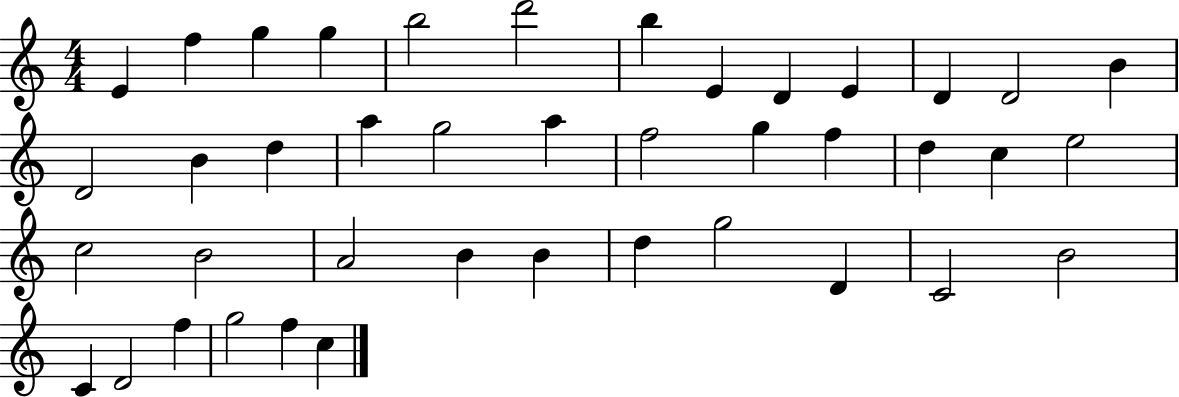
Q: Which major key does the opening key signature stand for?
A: C major